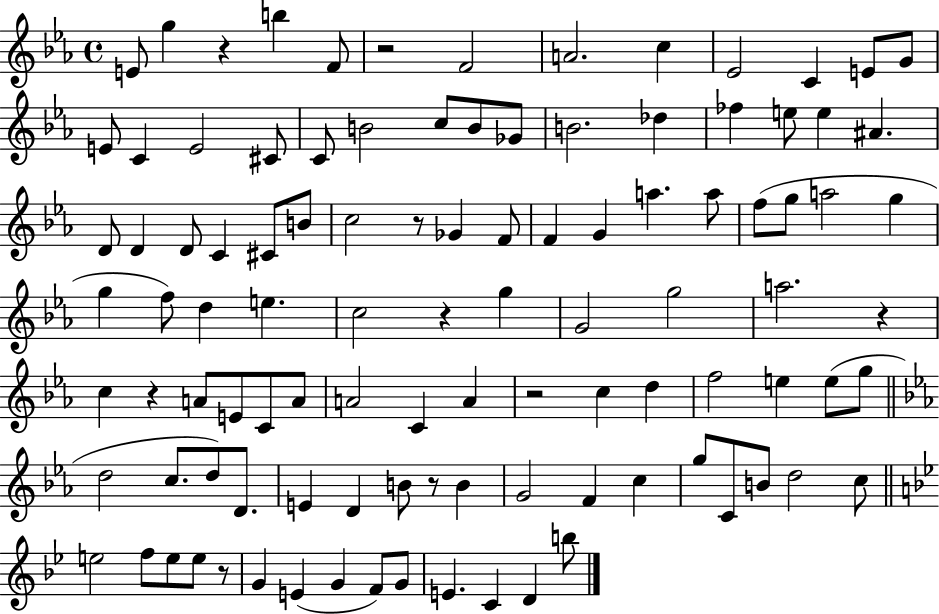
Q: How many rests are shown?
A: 9